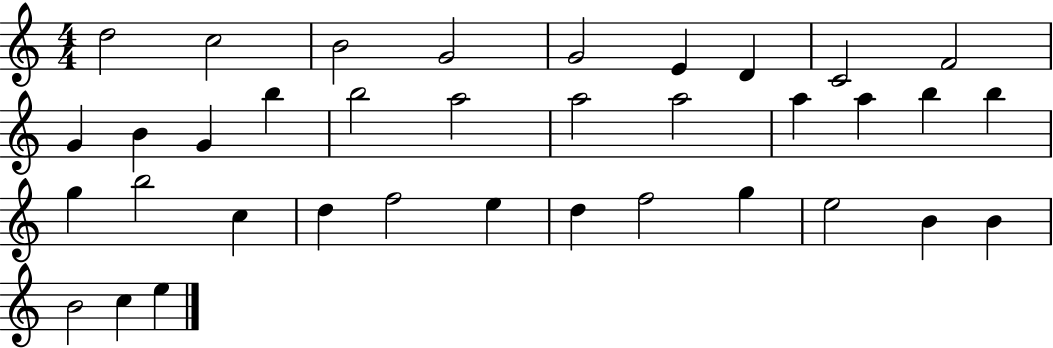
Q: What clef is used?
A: treble